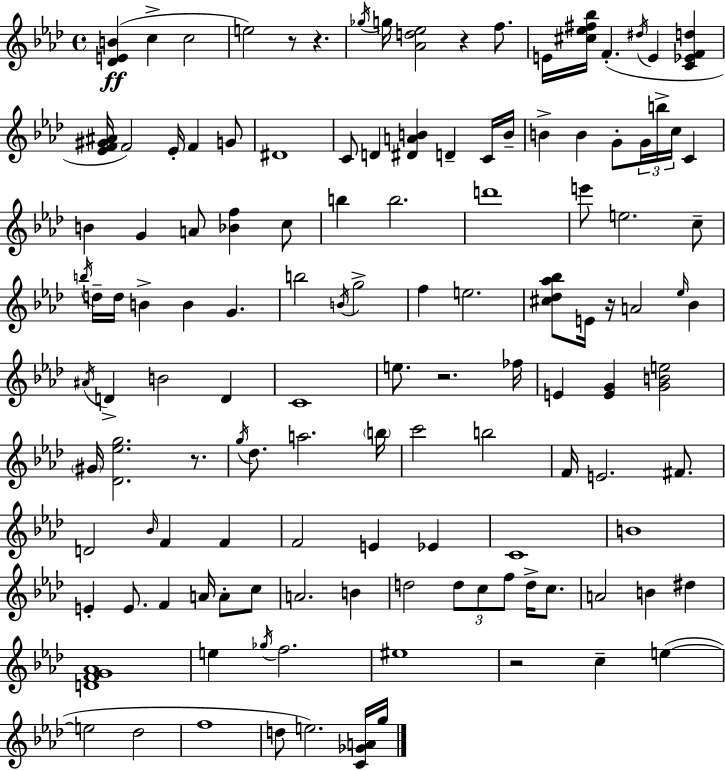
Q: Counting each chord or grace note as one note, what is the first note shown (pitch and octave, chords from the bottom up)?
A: [Db4,E4,B4]